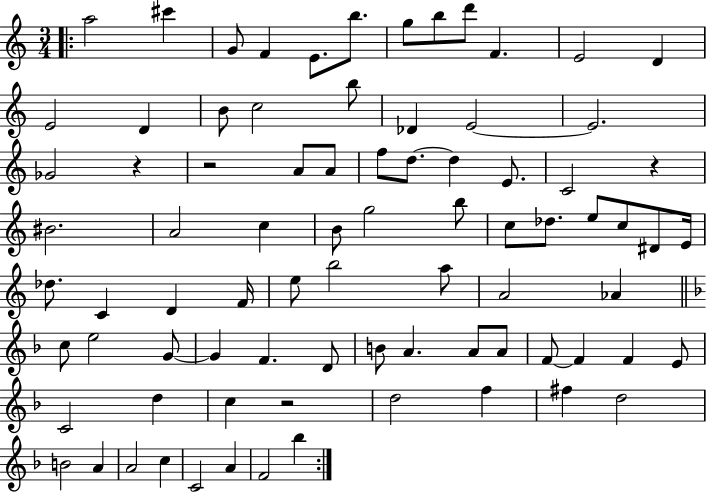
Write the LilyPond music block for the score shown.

{
  \clef treble
  \numericTimeSignature
  \time 3/4
  \key c \major
  \repeat volta 2 { \bar ".|:" a''2 cis'''4 | g'8 f'4 e'8. b''8. | g''8 b''8 d'''8 f'4. | e'2 d'4 | \break e'2 d'4 | b'8 c''2 b''8 | des'4 e'2~ | e'2. | \break ges'2 r4 | r2 a'8 a'8 | f''8 d''8.~ d''4 e'8. | c'2 r4 | \break bis'2. | a'2 c''4 | b'8 g''2 b''8 | c''8 des''8. e''8 c''8 dis'8 e'16 | \break des''8. c'4 d'4 f'16 | e''8 b''2 a''8 | a'2 aes'4 | \bar "||" \break \key d \minor c''8 e''2 g'8~ | g'4 f'4. d'8 | b'8 a'4. a'8 a'8 | f'8~ f'4 f'4 e'8 | \break c'2 d''4 | c''4 r2 | d''2 f''4 | fis''4 d''2 | \break b'2 a'4 | a'2 c''4 | c'2 a'4 | f'2 bes''4 | \break }
}